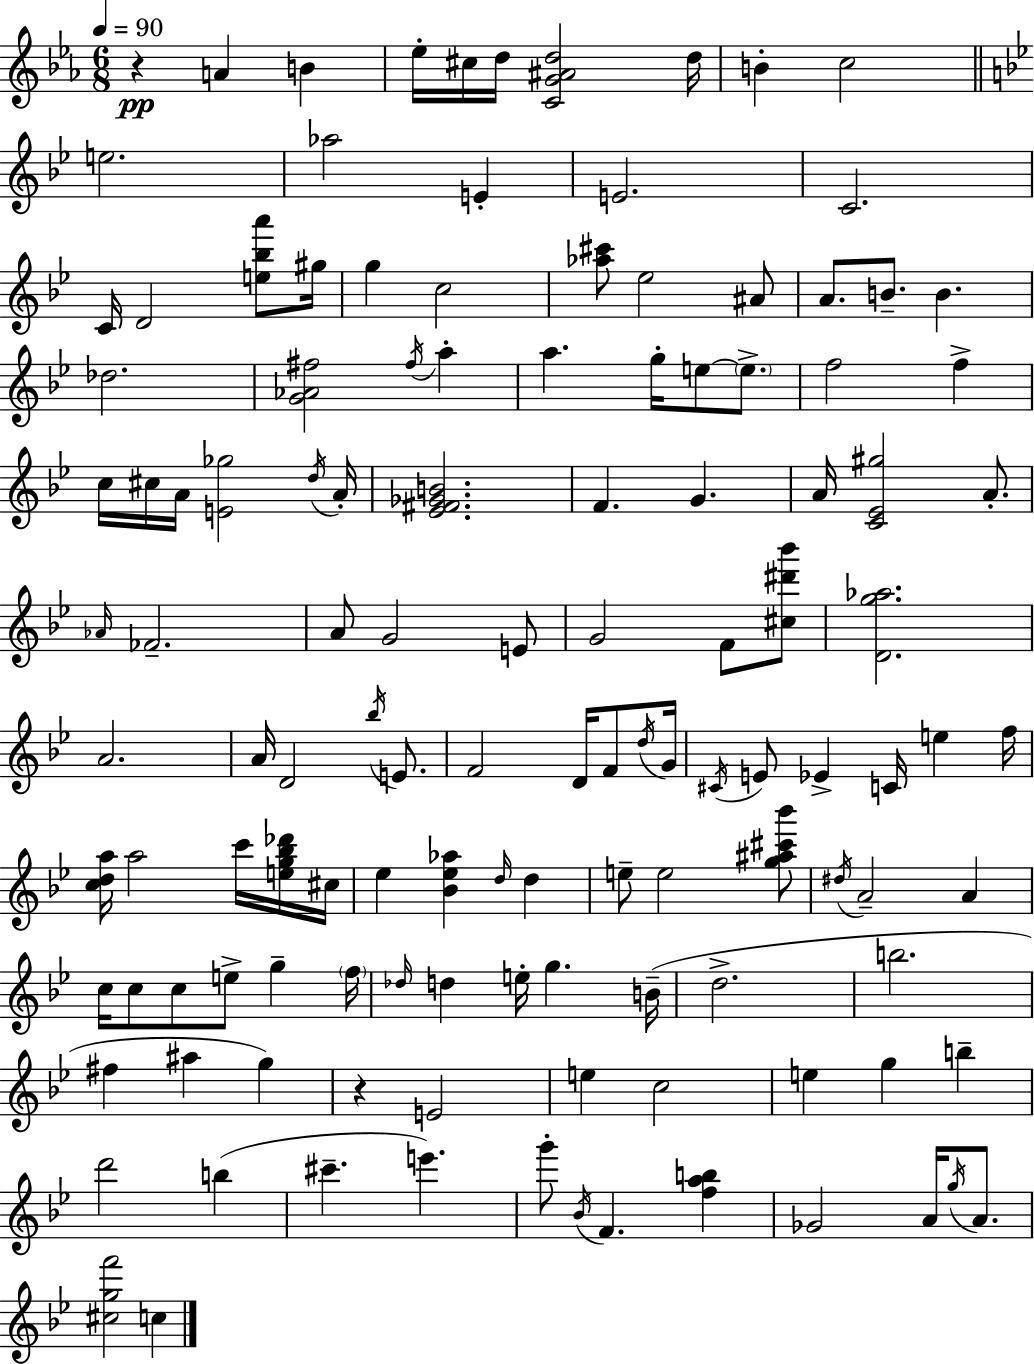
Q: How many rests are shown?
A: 2